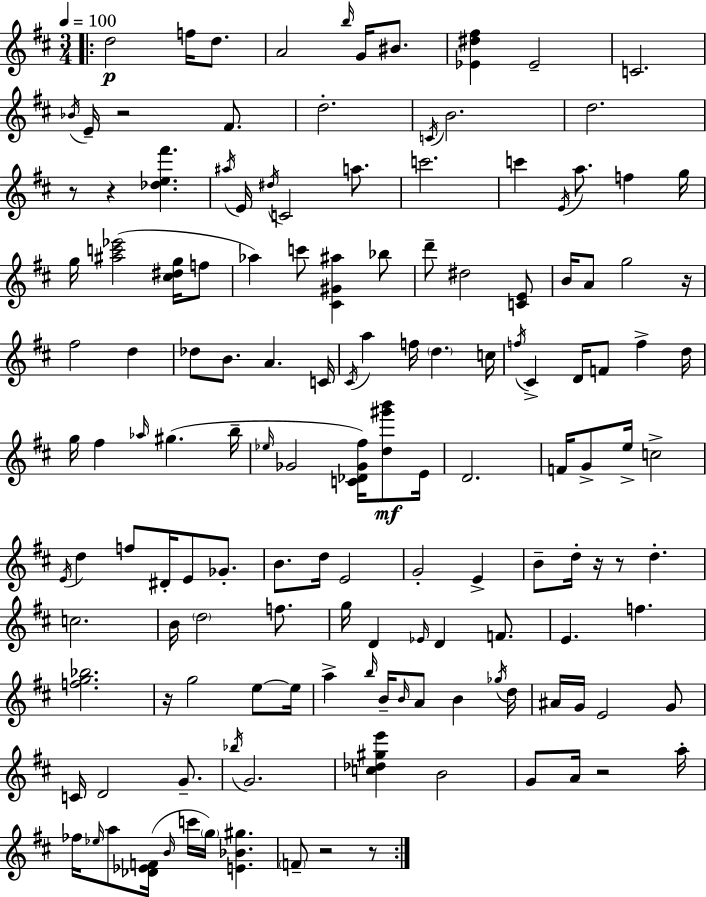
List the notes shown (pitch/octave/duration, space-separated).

D5/h F5/s D5/e. A4/h {B5/s} G4/s B#4/e. [Eb4,D#5,F#5]/q Eb4/h C4/h. {Bb4/s} E4/s R/h F#4/e. D5/h. {C4/s} B4/h. D5/h. R/e R/q [Db5,E5,F#6]/q. {A#5/s} E4/s {D#5/s} C4/h A5/e. C6/h. C6/q {E4/s} A5/e. F5/q G5/s G5/s [A#5,C6,Eb6]/h [C#5,D#5,G5]/s F5/e Ab5/q C6/e [C#4,G#4,A#5]/q Bb5/e D6/e D#5/h [C4,E4]/e B4/s A4/e G5/h R/s F#5/h D5/q Db5/e B4/e. A4/q. C4/s {C#4/s} A5/q F5/s D5/q. C5/s {F5/s} C#4/q D4/s F4/e F5/q D5/s G5/s F#5/q {Ab5/s} G#5/q. B5/s {Eb5/s} Gb4/h [C4,Db4,Gb4,F#5]/s [D5,G#6,B6]/e E4/s D4/h. F4/s G4/e E5/s C5/h {E4/s} D5/q F5/e D#4/s E4/e Gb4/e. B4/e. D5/s E4/h G4/h E4/q B4/e D5/s R/s R/e D5/q. C5/h. B4/s D5/h F5/e. G5/s D4/q {Eb4/s} D4/q F4/e. E4/q. F5/q. [F5,G5,Bb5]/h. R/s G5/h E5/e E5/s A5/q {B5/s} B4/s {B4/s} A4/e B4/q {Gb5/s} D5/s A#4/s G4/s E4/h G4/e C4/s D4/h G4/e. {Bb5/s} G4/h. [C5,Db5,G#5,E6]/q B4/h G4/e A4/s R/h A5/s Fb5/s {Eb5/s} A5/e [Db4,Eb4,F4]/s {B4/s} C6/s G5/s [E4,Bb4,G#5]/q. F4/e R/h R/e